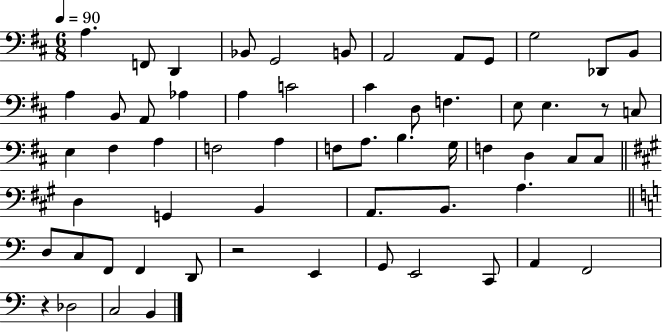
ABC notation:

X:1
T:
M:6/8
L:1/8
Q:1/4=90
K:D clef=bass
A,3 =F,, D,,2 | _B,, G,,4 =B,, | A,,4 A,, G,, | G,4 _D,, B,, |
A,2 B,, A,, _A,2 | A,2 =C4 | C2 D, =F,3 | E, E,3 z =C, |
E,2 F,2 A,2 | =F,4 A,2 | =F, A,3/2 B,3 G,/2 | =F,2 D,2 C, C, ||
K:A clef=bass
D,2 =G,,2 B,,2 | A,,3/2 B,,3/2 A,3 ||
K:Am clef=bass
D, C, F,, F,,2 D,, | z4 E,,2 | G,, E,,4 C,, | A,,2 F,,4 |
z2 _D,4 | C,4 B,,2 |]